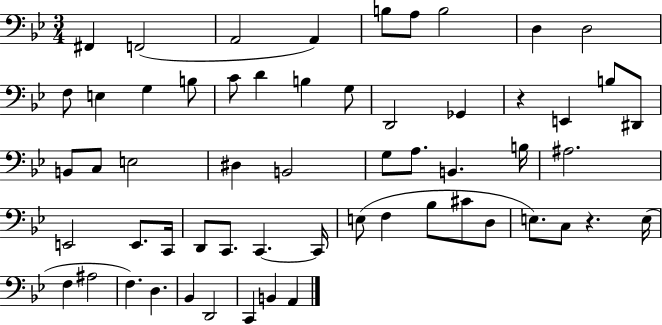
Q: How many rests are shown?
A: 2